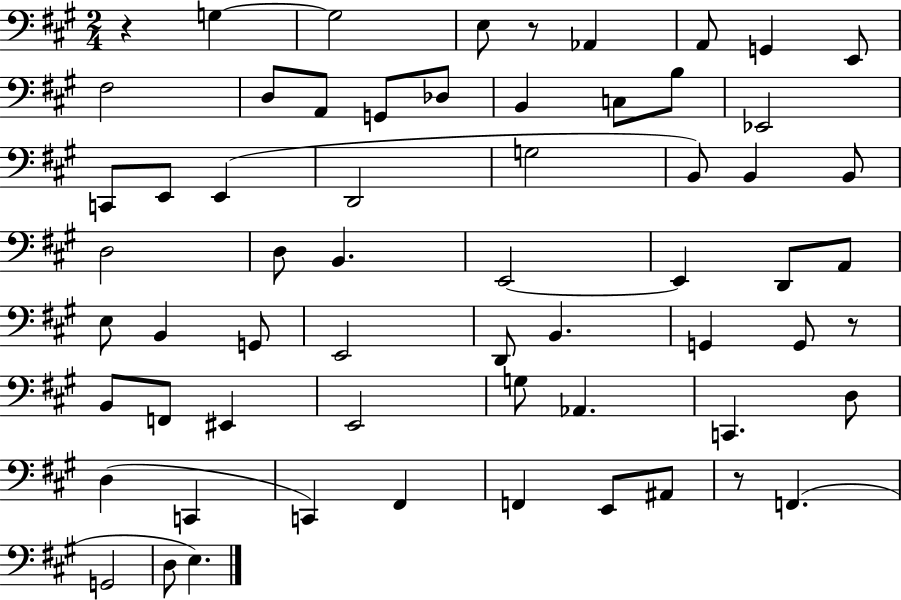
R/q G3/q G3/h E3/e R/e Ab2/q A2/e G2/q E2/e F#3/h D3/e A2/e G2/e Db3/e B2/q C3/e B3/e Eb2/h C2/e E2/e E2/q D2/h G3/h B2/e B2/q B2/e D3/h D3/e B2/q. E2/h E2/q D2/e A2/e E3/e B2/q G2/e E2/h D2/e B2/q. G2/q G2/e R/e B2/e F2/e E#2/q E2/h G3/e Ab2/q. C2/q. D3/e D3/q C2/q C2/q F#2/q F2/q E2/e A#2/e R/e F2/q. G2/h D3/e E3/q.